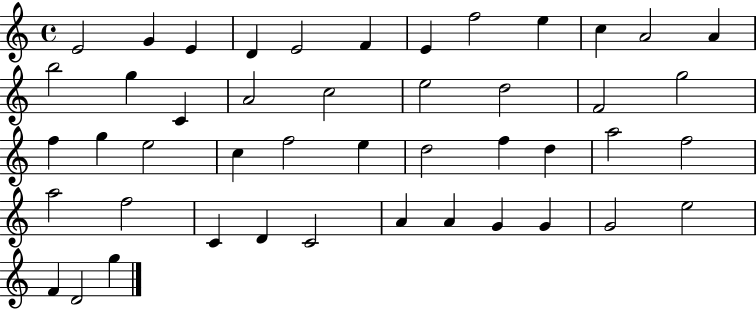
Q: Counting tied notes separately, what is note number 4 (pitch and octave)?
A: D4